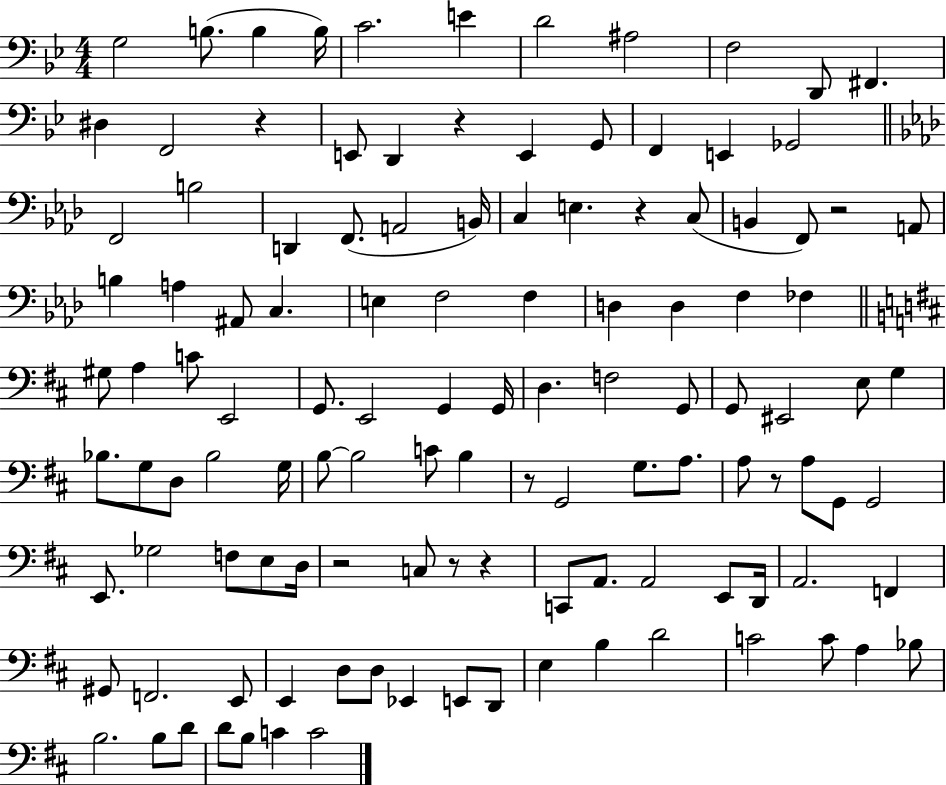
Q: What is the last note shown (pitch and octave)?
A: C4